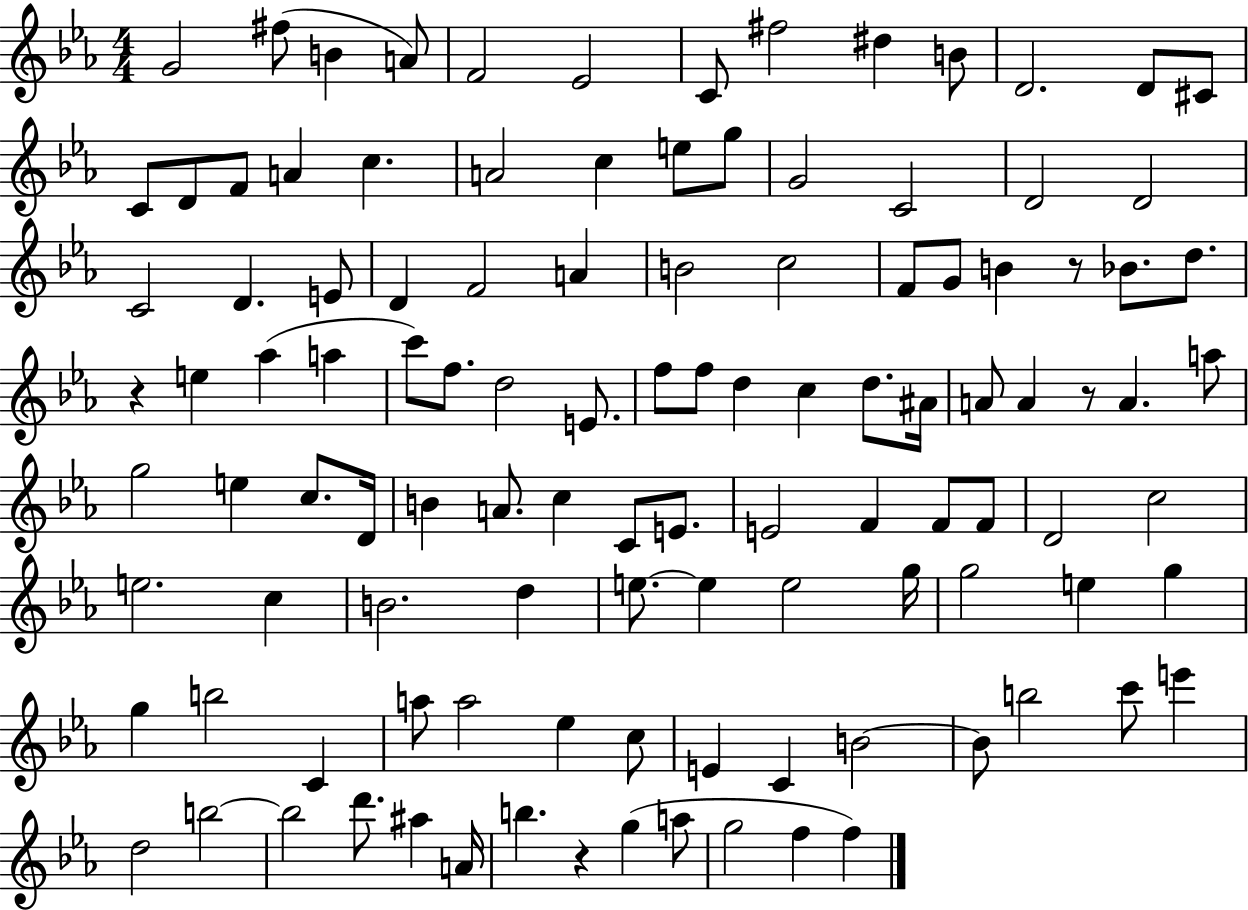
G4/h F#5/e B4/q A4/e F4/h Eb4/h C4/e F#5/h D#5/q B4/e D4/h. D4/e C#4/e C4/e D4/e F4/e A4/q C5/q. A4/h C5/q E5/e G5/e G4/h C4/h D4/h D4/h C4/h D4/q. E4/e D4/q F4/h A4/q B4/h C5/h F4/e G4/e B4/q R/e Bb4/e. D5/e. R/q E5/q Ab5/q A5/q C6/e F5/e. D5/h E4/e. F5/e F5/e D5/q C5/q D5/e. A#4/s A4/e A4/q R/e A4/q. A5/e G5/h E5/q C5/e. D4/s B4/q A4/e. C5/q C4/e E4/e. E4/h F4/q F4/e F4/e D4/h C5/h E5/h. C5/q B4/h. D5/q E5/e. E5/q E5/h G5/s G5/h E5/q G5/q G5/q B5/h C4/q A5/e A5/h Eb5/q C5/e E4/q C4/q B4/h B4/e B5/h C6/e E6/q D5/h B5/h B5/h D6/e. A#5/q A4/s B5/q. R/q G5/q A5/e G5/h F5/q F5/q